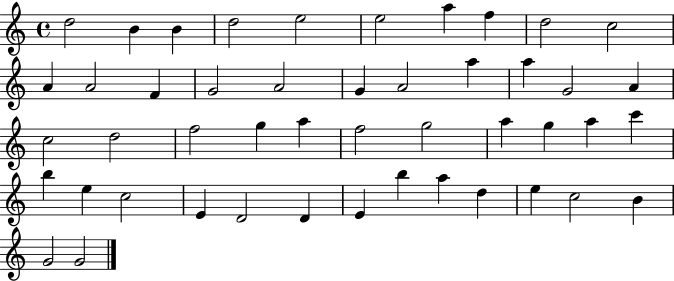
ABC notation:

X:1
T:
M:C
L:1/8
K:C
d4 B2 B2 | d4 e4 | e4 a2 f2 | d4 c4 |
A2 A4 F2 | G4 A4 | G2 A4 a2 | a2 G4 A2 |
c4 d4 | f4 g2 a2 | f4 g4 | a2 g2 a2 c'2 |
b2 e2 c4 | E2 D4 D2 | E2 b2 a2 d2 | e2 c4 B2 |
G4 G4 |]